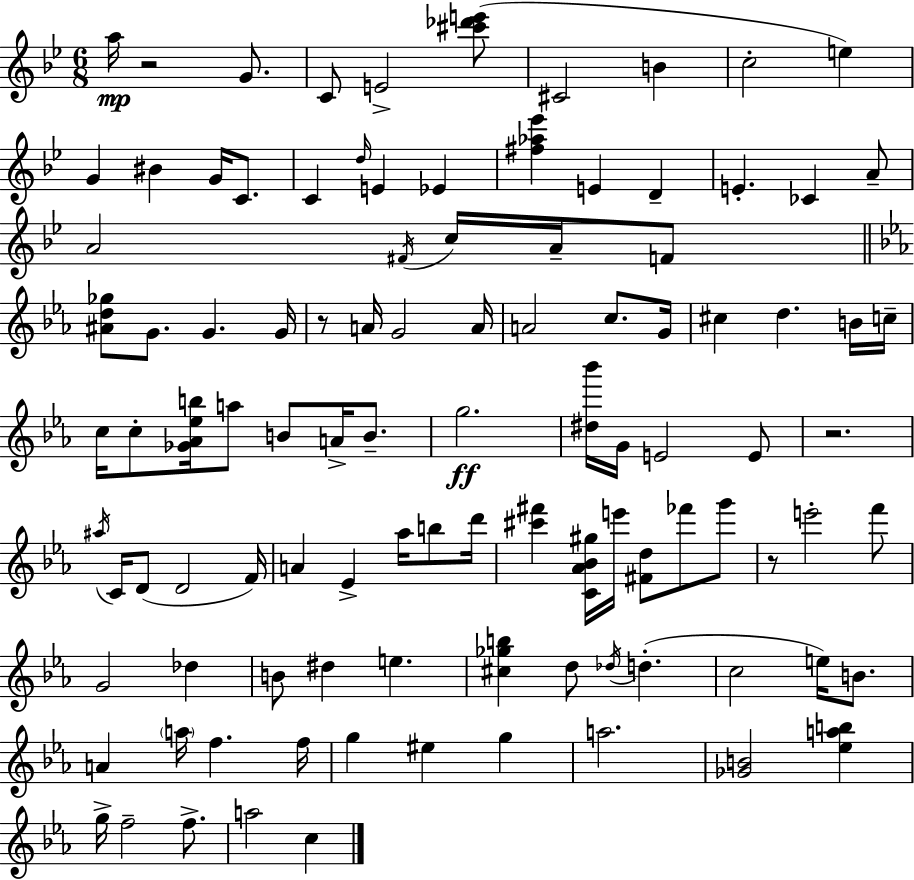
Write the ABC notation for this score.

X:1
T:
M:6/8
L:1/8
K:Bb
!mp!a/2 z4 G3/2 | C !accent!=E4 ([^c'_d'=e'] | ^C4 =B2 | .c4 =e2) |
G2 ^B2 G/2 C3/2 | C2 {d/2} =E2 _E2 | [^f_ae']2 =E2 !tenuto!D2 | .=E3 _C2 !tenuto!A |
A4 {/^F/2} c/2 !tenuto!A/2 =F ||
K:Eb
[^Ad_g] =G3/2 =G3 =G/2 | z =A/2 G4 =A/2 | =A4 c3/2 G/2 | ^c2 d3 =B/2 !tenuto!=c/2 |
c/2 .c [_GAe=b]/2 =a =B !accent!=A/2 !tenuto!=B3/2 | !ff!g6 | [^db']/2 G/2 =E4 =E | z6 |
{/^a/2} C/2 (D D4 F/2) | =A2 !accent!E2 _a/2 =b d'/2 | [^c'^f']2 [=CAB^g]/2 =e'/2 [^Fd] _f' =g' | z .=e'4 f' |
G4 _d2 | =B ^d2 =e3 | [^c_g=b]2 d {/_d/2} (.=d3 | c4 =e/2) =B3/2 |
=A2 =a/2 f3 f/2 | g2 ^e2 g2 | =a6 | [_G=B]4 [e=a=b]2 |
!accent!g/2 !tenuto!f4 !accent!f3/2 | =a4 c2 |]